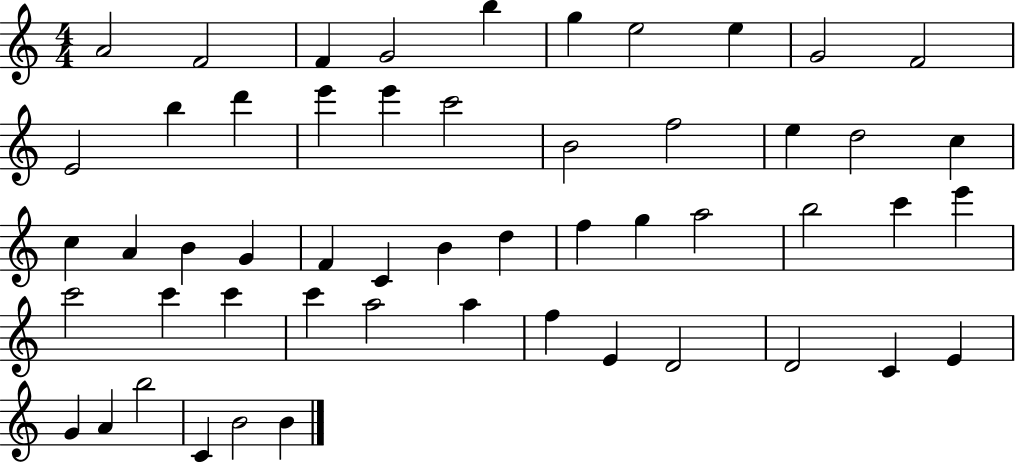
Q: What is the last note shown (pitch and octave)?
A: B4